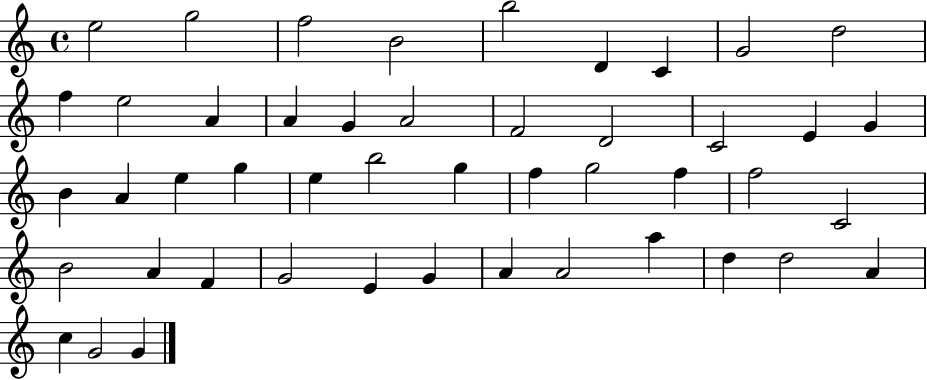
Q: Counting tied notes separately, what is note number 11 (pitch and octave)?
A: E5